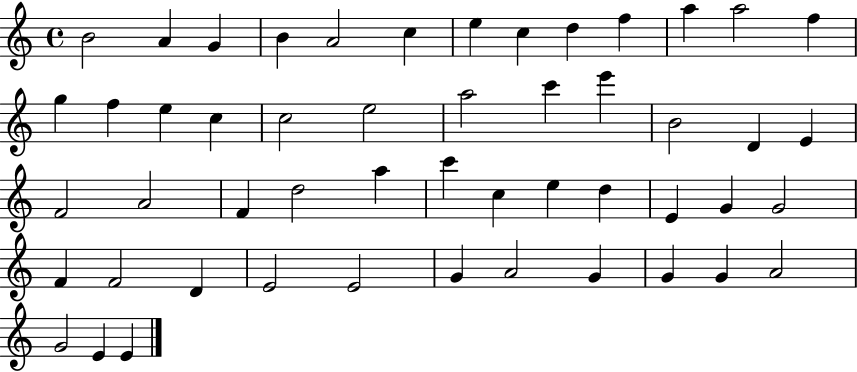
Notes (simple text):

B4/h A4/q G4/q B4/q A4/h C5/q E5/q C5/q D5/q F5/q A5/q A5/h F5/q G5/q F5/q E5/q C5/q C5/h E5/h A5/h C6/q E6/q B4/h D4/q E4/q F4/h A4/h F4/q D5/h A5/q C6/q C5/q E5/q D5/q E4/q G4/q G4/h F4/q F4/h D4/q E4/h E4/h G4/q A4/h G4/q G4/q G4/q A4/h G4/h E4/q E4/q